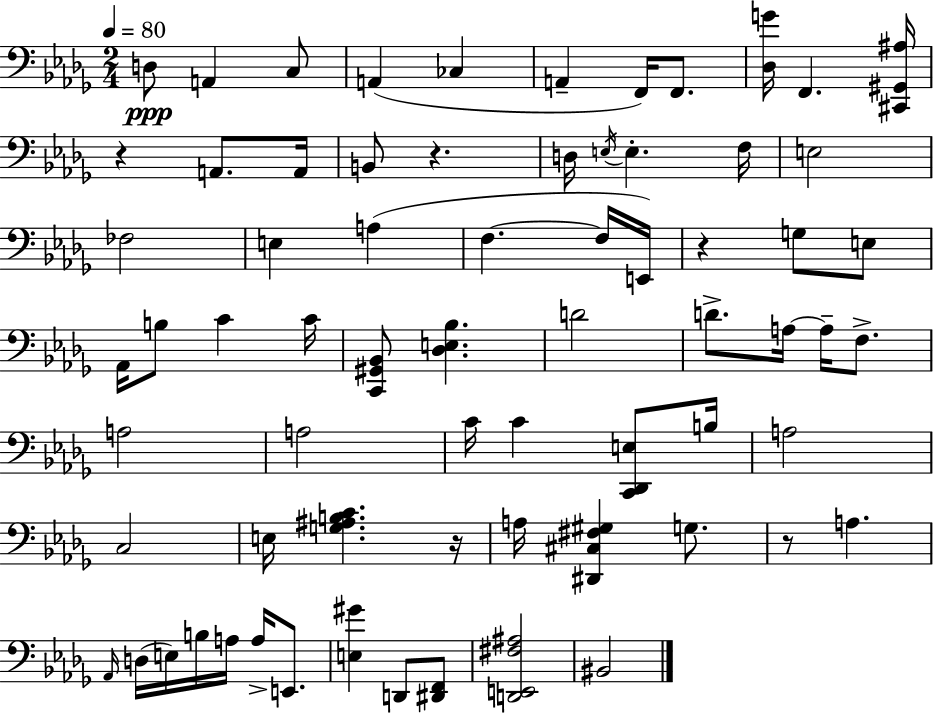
{
  \clef bass
  \numericTimeSignature
  \time 2/4
  \key bes \minor
  \tempo 4 = 80
  d8\ppp a,4 c8 | a,4( ces4 | a,4-- f,16) f,8. | <des g'>16 f,4. <cis, gis, ais>16 | \break r4 a,8. a,16 | b,8 r4. | d16 \acciaccatura { e16 } e4.-. f16 | e2 | \break fes2 | e4 a4( | f4.~ f16 e,16) | r4 g8 e8 | \break aes,16 b8 c'4 c'16 | <c, gis, bes,>8 <des e bes>4. | d'2 | d'8.-> a16~ a16-- f8.-> | \break a2 | a2 | c'16 c'4 <c, des, e>8 b16 | a2 | \break c2 | e16 <g ais b c'>4. r16 | a16 <dis, cis fis gis>4 g8. | r8 a4. | \break \grace { aes,16 }( d16 e16) b16 a16 a16-> e,8. | <e gis'>4 d,8 <dis, f,>8 | <d, e, fis ais>2 | bis,2 | \break \bar "|."
}